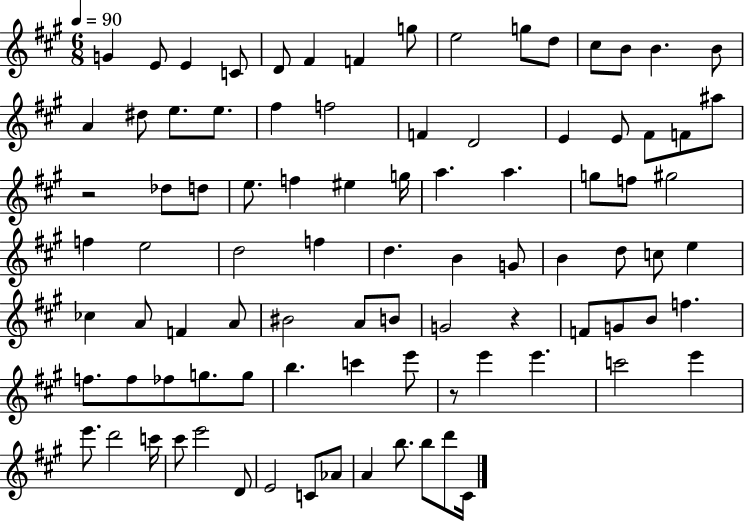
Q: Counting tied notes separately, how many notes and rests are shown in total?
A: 91